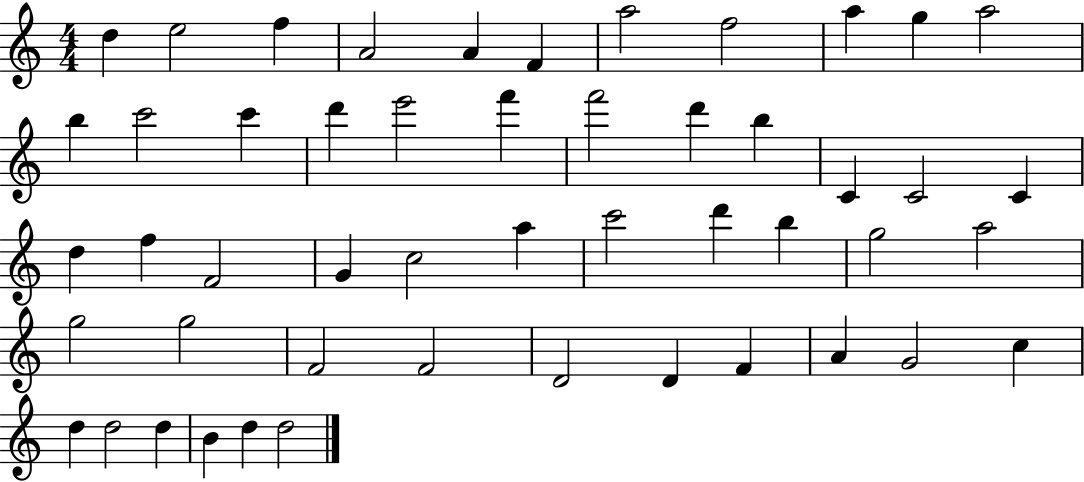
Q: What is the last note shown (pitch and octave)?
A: D5